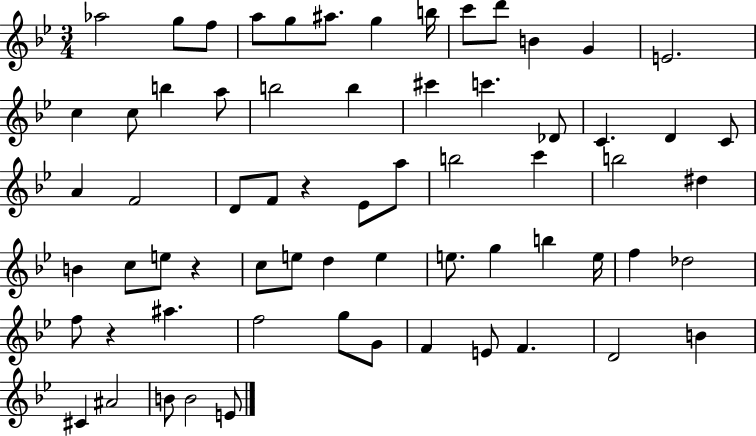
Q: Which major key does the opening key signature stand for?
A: Bb major